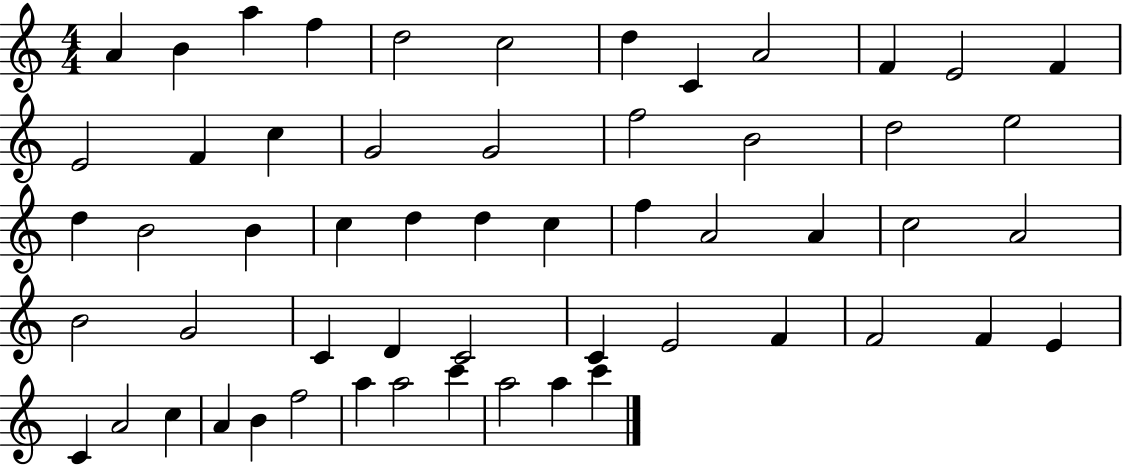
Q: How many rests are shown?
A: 0